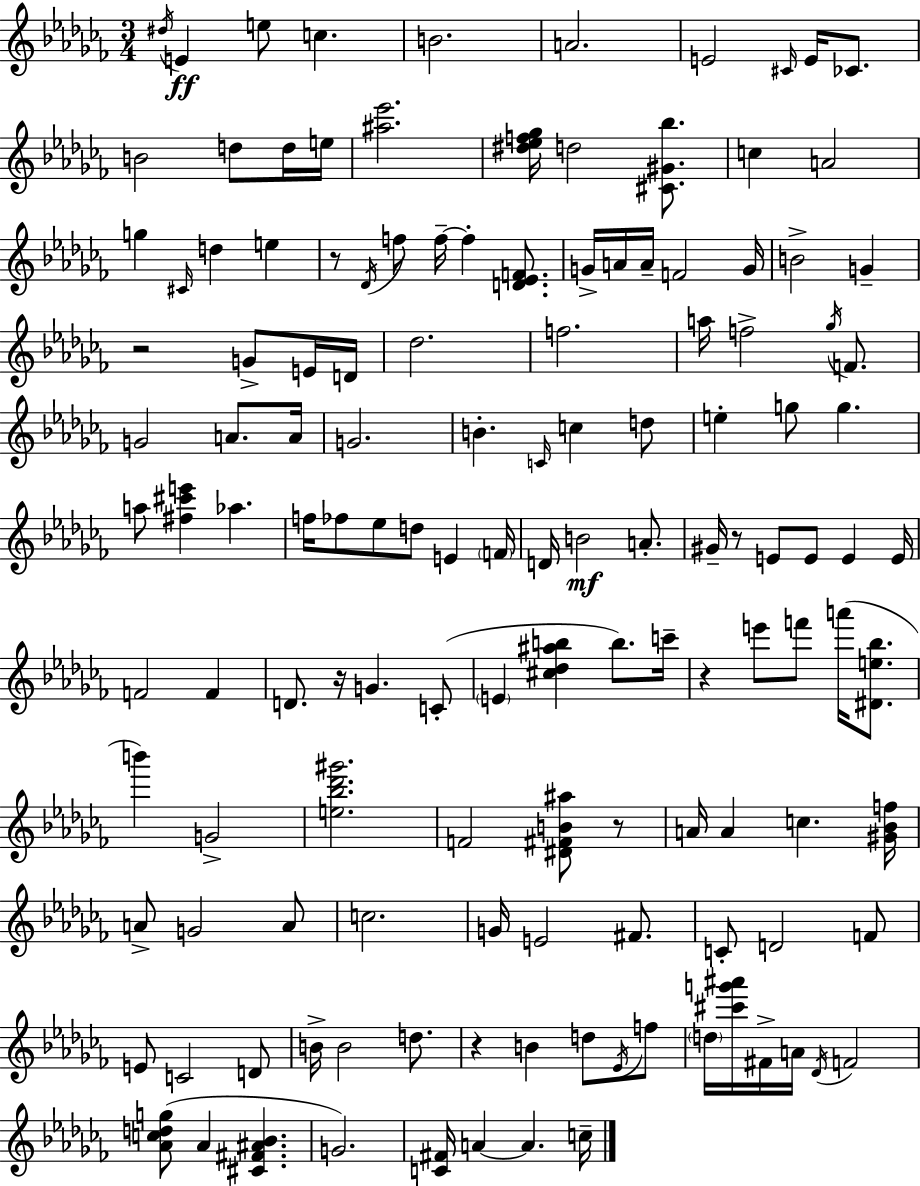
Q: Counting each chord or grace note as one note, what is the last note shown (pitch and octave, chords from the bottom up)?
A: C5